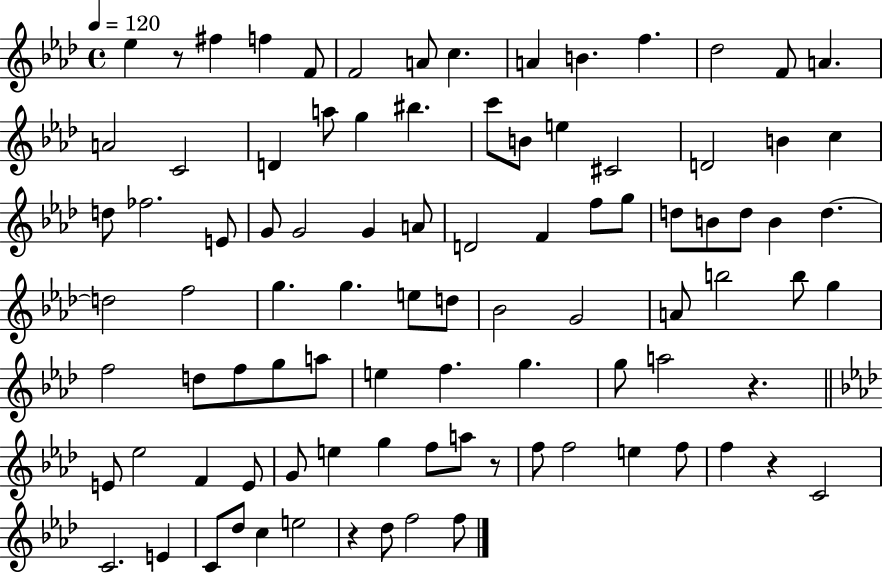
X:1
T:
M:C
L:1/8
Q:1/4=120
K:Ab
e2 z ^f2 =f2 =F | F4 =A c3 | =A2 =B3 f3 | d4 F =A3 |
=A4 C4 | =D2 =a g2 ^b3 | c' =B =e2 ^C4 | =D4 =B2 c2 |
=d _f6 =E | G G4 G2 =A | =D4 F2 f g | =d =B =d =B2 =d3- |
=d4 f4 | g3 g3 =e =d | B4 G4 | =A =b4 =b g2 |
f4 =d f g =a | =e2 f3 g3 | g =a4 z3 ||
K:Ab
=E _e4 F2 =E | G =e2 g2 f =a z | f f4 =e2 f | f2 z2 C4 |
C6 =E2 | C d c2 =e4 | z2 d f4 f |]